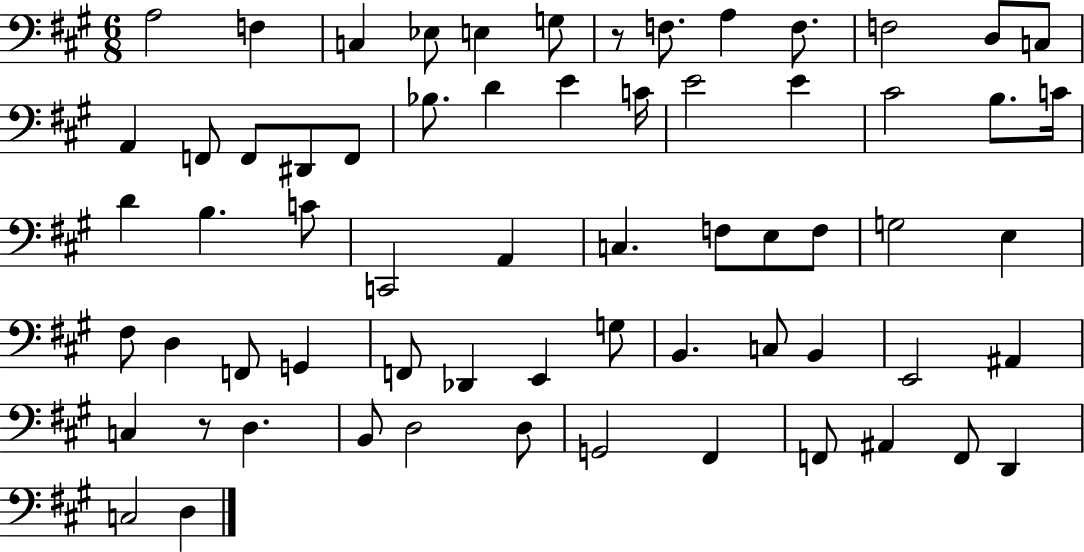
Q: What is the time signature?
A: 6/8